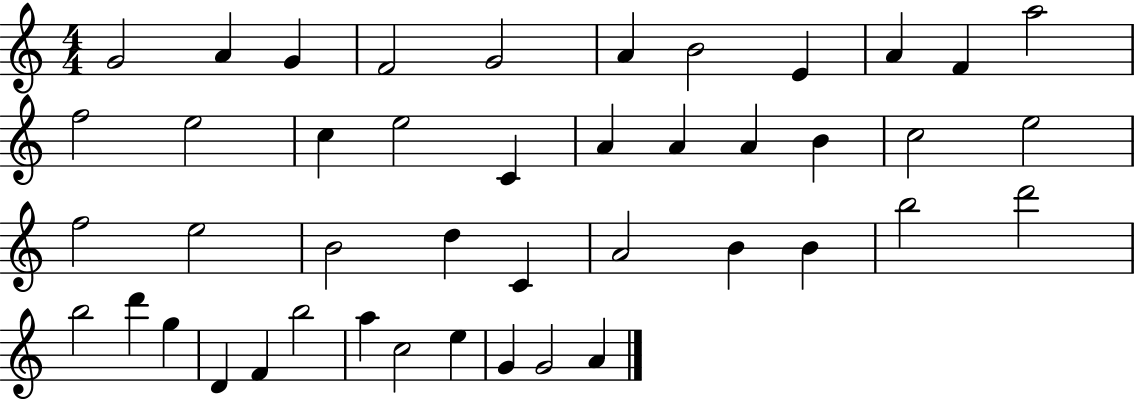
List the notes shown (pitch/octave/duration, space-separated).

G4/h A4/q G4/q F4/h G4/h A4/q B4/h E4/q A4/q F4/q A5/h F5/h E5/h C5/q E5/h C4/q A4/q A4/q A4/q B4/q C5/h E5/h F5/h E5/h B4/h D5/q C4/q A4/h B4/q B4/q B5/h D6/h B5/h D6/q G5/q D4/q F4/q B5/h A5/q C5/h E5/q G4/q G4/h A4/q